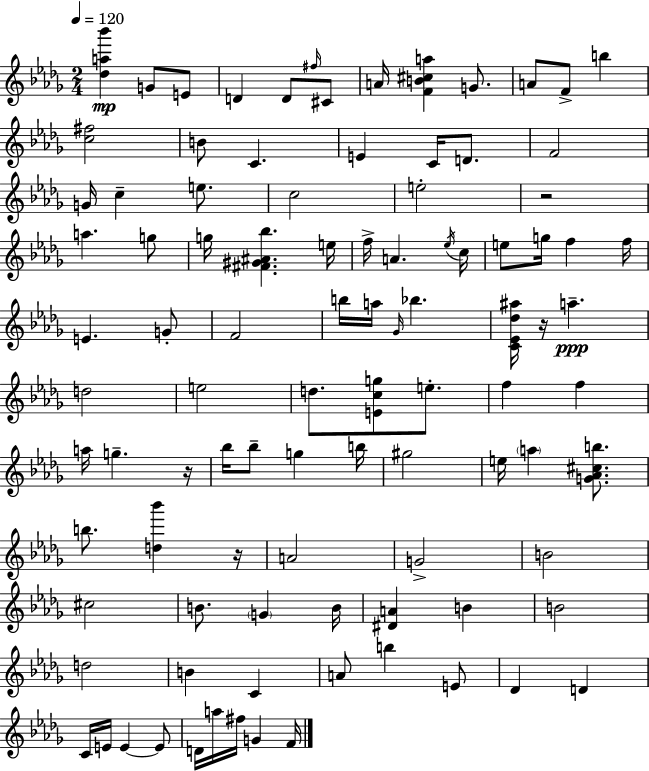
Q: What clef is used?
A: treble